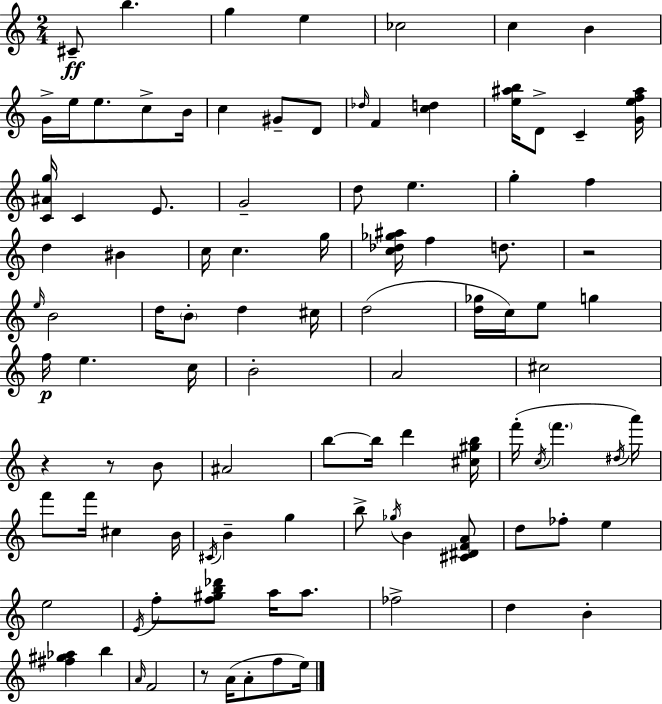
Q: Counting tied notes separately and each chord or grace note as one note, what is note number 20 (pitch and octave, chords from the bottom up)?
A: D4